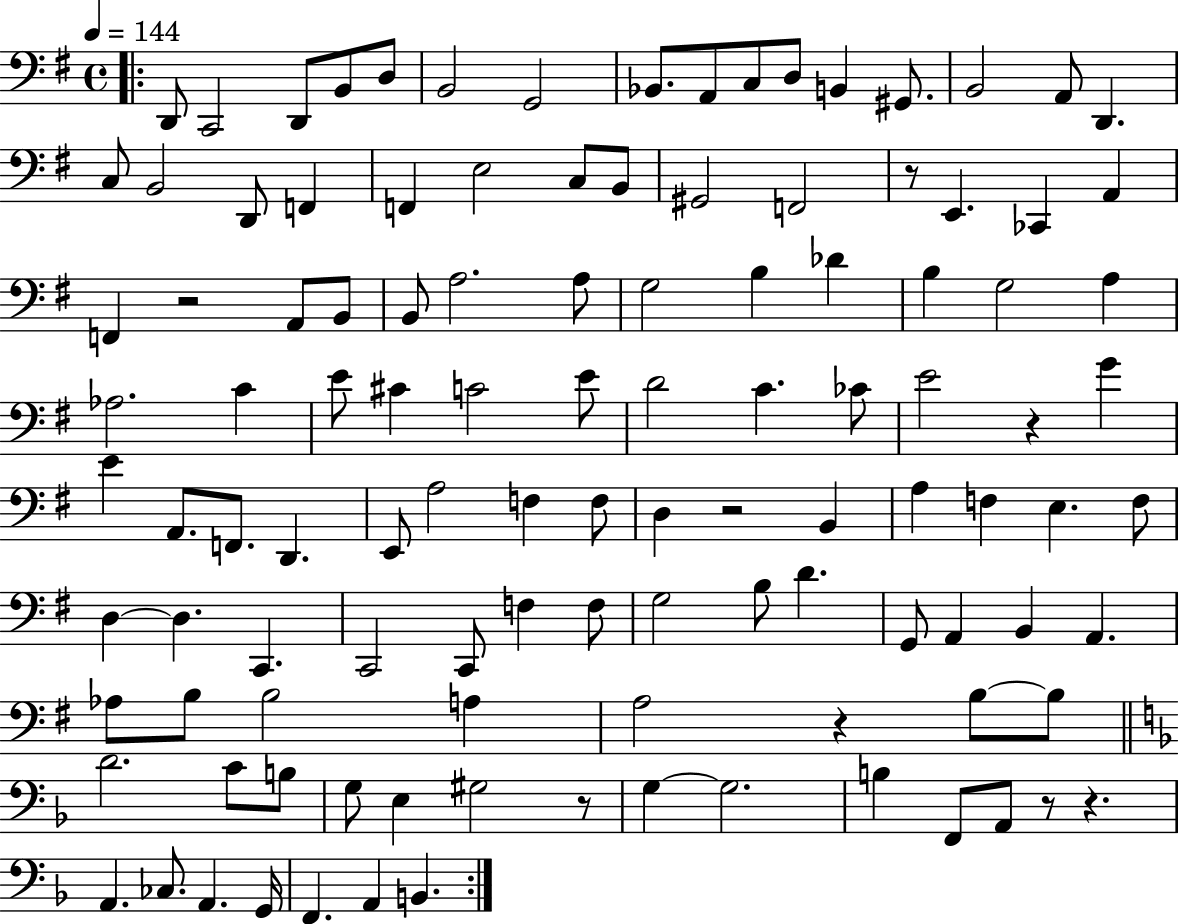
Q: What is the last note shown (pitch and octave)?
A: B2